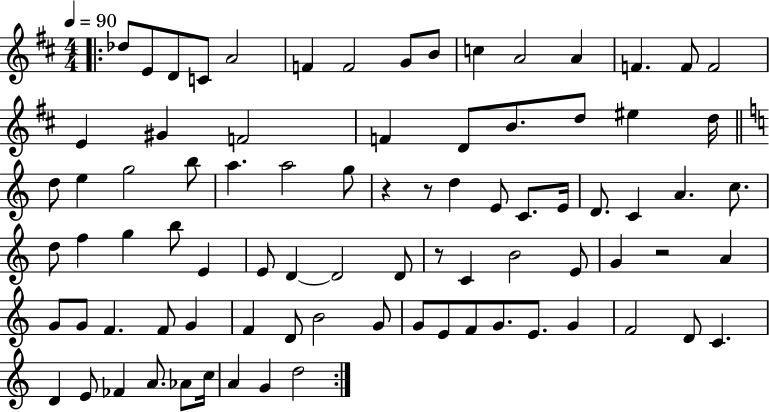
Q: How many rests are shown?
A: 4